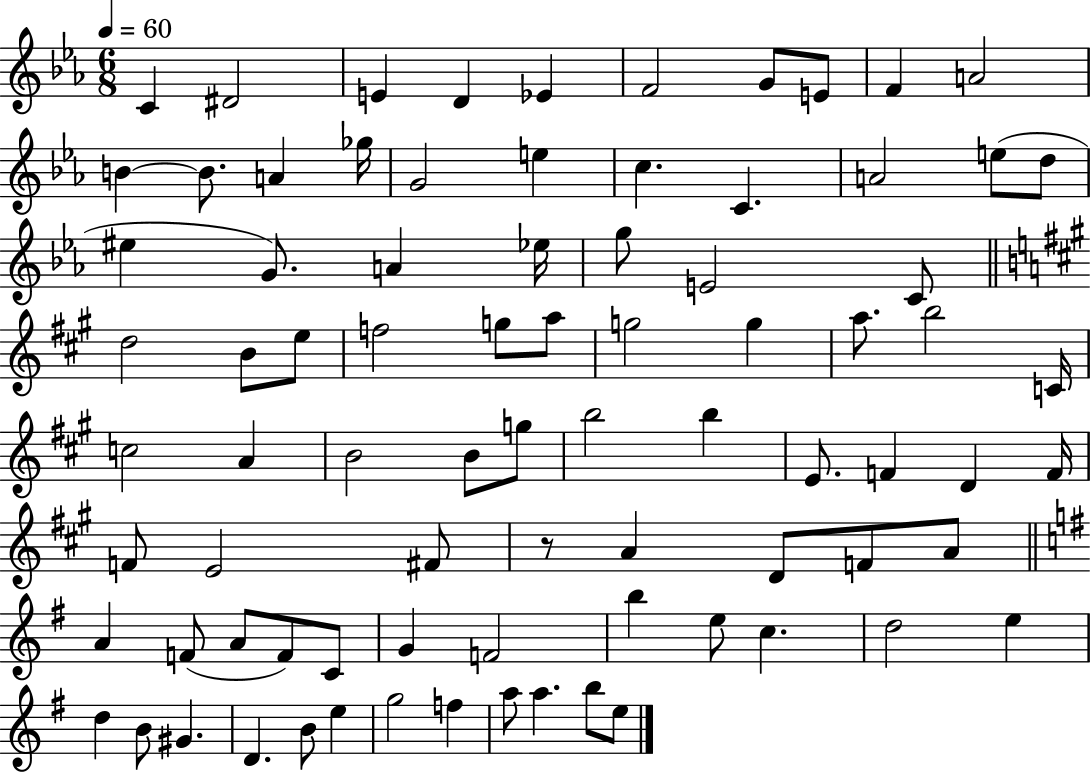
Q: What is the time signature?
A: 6/8